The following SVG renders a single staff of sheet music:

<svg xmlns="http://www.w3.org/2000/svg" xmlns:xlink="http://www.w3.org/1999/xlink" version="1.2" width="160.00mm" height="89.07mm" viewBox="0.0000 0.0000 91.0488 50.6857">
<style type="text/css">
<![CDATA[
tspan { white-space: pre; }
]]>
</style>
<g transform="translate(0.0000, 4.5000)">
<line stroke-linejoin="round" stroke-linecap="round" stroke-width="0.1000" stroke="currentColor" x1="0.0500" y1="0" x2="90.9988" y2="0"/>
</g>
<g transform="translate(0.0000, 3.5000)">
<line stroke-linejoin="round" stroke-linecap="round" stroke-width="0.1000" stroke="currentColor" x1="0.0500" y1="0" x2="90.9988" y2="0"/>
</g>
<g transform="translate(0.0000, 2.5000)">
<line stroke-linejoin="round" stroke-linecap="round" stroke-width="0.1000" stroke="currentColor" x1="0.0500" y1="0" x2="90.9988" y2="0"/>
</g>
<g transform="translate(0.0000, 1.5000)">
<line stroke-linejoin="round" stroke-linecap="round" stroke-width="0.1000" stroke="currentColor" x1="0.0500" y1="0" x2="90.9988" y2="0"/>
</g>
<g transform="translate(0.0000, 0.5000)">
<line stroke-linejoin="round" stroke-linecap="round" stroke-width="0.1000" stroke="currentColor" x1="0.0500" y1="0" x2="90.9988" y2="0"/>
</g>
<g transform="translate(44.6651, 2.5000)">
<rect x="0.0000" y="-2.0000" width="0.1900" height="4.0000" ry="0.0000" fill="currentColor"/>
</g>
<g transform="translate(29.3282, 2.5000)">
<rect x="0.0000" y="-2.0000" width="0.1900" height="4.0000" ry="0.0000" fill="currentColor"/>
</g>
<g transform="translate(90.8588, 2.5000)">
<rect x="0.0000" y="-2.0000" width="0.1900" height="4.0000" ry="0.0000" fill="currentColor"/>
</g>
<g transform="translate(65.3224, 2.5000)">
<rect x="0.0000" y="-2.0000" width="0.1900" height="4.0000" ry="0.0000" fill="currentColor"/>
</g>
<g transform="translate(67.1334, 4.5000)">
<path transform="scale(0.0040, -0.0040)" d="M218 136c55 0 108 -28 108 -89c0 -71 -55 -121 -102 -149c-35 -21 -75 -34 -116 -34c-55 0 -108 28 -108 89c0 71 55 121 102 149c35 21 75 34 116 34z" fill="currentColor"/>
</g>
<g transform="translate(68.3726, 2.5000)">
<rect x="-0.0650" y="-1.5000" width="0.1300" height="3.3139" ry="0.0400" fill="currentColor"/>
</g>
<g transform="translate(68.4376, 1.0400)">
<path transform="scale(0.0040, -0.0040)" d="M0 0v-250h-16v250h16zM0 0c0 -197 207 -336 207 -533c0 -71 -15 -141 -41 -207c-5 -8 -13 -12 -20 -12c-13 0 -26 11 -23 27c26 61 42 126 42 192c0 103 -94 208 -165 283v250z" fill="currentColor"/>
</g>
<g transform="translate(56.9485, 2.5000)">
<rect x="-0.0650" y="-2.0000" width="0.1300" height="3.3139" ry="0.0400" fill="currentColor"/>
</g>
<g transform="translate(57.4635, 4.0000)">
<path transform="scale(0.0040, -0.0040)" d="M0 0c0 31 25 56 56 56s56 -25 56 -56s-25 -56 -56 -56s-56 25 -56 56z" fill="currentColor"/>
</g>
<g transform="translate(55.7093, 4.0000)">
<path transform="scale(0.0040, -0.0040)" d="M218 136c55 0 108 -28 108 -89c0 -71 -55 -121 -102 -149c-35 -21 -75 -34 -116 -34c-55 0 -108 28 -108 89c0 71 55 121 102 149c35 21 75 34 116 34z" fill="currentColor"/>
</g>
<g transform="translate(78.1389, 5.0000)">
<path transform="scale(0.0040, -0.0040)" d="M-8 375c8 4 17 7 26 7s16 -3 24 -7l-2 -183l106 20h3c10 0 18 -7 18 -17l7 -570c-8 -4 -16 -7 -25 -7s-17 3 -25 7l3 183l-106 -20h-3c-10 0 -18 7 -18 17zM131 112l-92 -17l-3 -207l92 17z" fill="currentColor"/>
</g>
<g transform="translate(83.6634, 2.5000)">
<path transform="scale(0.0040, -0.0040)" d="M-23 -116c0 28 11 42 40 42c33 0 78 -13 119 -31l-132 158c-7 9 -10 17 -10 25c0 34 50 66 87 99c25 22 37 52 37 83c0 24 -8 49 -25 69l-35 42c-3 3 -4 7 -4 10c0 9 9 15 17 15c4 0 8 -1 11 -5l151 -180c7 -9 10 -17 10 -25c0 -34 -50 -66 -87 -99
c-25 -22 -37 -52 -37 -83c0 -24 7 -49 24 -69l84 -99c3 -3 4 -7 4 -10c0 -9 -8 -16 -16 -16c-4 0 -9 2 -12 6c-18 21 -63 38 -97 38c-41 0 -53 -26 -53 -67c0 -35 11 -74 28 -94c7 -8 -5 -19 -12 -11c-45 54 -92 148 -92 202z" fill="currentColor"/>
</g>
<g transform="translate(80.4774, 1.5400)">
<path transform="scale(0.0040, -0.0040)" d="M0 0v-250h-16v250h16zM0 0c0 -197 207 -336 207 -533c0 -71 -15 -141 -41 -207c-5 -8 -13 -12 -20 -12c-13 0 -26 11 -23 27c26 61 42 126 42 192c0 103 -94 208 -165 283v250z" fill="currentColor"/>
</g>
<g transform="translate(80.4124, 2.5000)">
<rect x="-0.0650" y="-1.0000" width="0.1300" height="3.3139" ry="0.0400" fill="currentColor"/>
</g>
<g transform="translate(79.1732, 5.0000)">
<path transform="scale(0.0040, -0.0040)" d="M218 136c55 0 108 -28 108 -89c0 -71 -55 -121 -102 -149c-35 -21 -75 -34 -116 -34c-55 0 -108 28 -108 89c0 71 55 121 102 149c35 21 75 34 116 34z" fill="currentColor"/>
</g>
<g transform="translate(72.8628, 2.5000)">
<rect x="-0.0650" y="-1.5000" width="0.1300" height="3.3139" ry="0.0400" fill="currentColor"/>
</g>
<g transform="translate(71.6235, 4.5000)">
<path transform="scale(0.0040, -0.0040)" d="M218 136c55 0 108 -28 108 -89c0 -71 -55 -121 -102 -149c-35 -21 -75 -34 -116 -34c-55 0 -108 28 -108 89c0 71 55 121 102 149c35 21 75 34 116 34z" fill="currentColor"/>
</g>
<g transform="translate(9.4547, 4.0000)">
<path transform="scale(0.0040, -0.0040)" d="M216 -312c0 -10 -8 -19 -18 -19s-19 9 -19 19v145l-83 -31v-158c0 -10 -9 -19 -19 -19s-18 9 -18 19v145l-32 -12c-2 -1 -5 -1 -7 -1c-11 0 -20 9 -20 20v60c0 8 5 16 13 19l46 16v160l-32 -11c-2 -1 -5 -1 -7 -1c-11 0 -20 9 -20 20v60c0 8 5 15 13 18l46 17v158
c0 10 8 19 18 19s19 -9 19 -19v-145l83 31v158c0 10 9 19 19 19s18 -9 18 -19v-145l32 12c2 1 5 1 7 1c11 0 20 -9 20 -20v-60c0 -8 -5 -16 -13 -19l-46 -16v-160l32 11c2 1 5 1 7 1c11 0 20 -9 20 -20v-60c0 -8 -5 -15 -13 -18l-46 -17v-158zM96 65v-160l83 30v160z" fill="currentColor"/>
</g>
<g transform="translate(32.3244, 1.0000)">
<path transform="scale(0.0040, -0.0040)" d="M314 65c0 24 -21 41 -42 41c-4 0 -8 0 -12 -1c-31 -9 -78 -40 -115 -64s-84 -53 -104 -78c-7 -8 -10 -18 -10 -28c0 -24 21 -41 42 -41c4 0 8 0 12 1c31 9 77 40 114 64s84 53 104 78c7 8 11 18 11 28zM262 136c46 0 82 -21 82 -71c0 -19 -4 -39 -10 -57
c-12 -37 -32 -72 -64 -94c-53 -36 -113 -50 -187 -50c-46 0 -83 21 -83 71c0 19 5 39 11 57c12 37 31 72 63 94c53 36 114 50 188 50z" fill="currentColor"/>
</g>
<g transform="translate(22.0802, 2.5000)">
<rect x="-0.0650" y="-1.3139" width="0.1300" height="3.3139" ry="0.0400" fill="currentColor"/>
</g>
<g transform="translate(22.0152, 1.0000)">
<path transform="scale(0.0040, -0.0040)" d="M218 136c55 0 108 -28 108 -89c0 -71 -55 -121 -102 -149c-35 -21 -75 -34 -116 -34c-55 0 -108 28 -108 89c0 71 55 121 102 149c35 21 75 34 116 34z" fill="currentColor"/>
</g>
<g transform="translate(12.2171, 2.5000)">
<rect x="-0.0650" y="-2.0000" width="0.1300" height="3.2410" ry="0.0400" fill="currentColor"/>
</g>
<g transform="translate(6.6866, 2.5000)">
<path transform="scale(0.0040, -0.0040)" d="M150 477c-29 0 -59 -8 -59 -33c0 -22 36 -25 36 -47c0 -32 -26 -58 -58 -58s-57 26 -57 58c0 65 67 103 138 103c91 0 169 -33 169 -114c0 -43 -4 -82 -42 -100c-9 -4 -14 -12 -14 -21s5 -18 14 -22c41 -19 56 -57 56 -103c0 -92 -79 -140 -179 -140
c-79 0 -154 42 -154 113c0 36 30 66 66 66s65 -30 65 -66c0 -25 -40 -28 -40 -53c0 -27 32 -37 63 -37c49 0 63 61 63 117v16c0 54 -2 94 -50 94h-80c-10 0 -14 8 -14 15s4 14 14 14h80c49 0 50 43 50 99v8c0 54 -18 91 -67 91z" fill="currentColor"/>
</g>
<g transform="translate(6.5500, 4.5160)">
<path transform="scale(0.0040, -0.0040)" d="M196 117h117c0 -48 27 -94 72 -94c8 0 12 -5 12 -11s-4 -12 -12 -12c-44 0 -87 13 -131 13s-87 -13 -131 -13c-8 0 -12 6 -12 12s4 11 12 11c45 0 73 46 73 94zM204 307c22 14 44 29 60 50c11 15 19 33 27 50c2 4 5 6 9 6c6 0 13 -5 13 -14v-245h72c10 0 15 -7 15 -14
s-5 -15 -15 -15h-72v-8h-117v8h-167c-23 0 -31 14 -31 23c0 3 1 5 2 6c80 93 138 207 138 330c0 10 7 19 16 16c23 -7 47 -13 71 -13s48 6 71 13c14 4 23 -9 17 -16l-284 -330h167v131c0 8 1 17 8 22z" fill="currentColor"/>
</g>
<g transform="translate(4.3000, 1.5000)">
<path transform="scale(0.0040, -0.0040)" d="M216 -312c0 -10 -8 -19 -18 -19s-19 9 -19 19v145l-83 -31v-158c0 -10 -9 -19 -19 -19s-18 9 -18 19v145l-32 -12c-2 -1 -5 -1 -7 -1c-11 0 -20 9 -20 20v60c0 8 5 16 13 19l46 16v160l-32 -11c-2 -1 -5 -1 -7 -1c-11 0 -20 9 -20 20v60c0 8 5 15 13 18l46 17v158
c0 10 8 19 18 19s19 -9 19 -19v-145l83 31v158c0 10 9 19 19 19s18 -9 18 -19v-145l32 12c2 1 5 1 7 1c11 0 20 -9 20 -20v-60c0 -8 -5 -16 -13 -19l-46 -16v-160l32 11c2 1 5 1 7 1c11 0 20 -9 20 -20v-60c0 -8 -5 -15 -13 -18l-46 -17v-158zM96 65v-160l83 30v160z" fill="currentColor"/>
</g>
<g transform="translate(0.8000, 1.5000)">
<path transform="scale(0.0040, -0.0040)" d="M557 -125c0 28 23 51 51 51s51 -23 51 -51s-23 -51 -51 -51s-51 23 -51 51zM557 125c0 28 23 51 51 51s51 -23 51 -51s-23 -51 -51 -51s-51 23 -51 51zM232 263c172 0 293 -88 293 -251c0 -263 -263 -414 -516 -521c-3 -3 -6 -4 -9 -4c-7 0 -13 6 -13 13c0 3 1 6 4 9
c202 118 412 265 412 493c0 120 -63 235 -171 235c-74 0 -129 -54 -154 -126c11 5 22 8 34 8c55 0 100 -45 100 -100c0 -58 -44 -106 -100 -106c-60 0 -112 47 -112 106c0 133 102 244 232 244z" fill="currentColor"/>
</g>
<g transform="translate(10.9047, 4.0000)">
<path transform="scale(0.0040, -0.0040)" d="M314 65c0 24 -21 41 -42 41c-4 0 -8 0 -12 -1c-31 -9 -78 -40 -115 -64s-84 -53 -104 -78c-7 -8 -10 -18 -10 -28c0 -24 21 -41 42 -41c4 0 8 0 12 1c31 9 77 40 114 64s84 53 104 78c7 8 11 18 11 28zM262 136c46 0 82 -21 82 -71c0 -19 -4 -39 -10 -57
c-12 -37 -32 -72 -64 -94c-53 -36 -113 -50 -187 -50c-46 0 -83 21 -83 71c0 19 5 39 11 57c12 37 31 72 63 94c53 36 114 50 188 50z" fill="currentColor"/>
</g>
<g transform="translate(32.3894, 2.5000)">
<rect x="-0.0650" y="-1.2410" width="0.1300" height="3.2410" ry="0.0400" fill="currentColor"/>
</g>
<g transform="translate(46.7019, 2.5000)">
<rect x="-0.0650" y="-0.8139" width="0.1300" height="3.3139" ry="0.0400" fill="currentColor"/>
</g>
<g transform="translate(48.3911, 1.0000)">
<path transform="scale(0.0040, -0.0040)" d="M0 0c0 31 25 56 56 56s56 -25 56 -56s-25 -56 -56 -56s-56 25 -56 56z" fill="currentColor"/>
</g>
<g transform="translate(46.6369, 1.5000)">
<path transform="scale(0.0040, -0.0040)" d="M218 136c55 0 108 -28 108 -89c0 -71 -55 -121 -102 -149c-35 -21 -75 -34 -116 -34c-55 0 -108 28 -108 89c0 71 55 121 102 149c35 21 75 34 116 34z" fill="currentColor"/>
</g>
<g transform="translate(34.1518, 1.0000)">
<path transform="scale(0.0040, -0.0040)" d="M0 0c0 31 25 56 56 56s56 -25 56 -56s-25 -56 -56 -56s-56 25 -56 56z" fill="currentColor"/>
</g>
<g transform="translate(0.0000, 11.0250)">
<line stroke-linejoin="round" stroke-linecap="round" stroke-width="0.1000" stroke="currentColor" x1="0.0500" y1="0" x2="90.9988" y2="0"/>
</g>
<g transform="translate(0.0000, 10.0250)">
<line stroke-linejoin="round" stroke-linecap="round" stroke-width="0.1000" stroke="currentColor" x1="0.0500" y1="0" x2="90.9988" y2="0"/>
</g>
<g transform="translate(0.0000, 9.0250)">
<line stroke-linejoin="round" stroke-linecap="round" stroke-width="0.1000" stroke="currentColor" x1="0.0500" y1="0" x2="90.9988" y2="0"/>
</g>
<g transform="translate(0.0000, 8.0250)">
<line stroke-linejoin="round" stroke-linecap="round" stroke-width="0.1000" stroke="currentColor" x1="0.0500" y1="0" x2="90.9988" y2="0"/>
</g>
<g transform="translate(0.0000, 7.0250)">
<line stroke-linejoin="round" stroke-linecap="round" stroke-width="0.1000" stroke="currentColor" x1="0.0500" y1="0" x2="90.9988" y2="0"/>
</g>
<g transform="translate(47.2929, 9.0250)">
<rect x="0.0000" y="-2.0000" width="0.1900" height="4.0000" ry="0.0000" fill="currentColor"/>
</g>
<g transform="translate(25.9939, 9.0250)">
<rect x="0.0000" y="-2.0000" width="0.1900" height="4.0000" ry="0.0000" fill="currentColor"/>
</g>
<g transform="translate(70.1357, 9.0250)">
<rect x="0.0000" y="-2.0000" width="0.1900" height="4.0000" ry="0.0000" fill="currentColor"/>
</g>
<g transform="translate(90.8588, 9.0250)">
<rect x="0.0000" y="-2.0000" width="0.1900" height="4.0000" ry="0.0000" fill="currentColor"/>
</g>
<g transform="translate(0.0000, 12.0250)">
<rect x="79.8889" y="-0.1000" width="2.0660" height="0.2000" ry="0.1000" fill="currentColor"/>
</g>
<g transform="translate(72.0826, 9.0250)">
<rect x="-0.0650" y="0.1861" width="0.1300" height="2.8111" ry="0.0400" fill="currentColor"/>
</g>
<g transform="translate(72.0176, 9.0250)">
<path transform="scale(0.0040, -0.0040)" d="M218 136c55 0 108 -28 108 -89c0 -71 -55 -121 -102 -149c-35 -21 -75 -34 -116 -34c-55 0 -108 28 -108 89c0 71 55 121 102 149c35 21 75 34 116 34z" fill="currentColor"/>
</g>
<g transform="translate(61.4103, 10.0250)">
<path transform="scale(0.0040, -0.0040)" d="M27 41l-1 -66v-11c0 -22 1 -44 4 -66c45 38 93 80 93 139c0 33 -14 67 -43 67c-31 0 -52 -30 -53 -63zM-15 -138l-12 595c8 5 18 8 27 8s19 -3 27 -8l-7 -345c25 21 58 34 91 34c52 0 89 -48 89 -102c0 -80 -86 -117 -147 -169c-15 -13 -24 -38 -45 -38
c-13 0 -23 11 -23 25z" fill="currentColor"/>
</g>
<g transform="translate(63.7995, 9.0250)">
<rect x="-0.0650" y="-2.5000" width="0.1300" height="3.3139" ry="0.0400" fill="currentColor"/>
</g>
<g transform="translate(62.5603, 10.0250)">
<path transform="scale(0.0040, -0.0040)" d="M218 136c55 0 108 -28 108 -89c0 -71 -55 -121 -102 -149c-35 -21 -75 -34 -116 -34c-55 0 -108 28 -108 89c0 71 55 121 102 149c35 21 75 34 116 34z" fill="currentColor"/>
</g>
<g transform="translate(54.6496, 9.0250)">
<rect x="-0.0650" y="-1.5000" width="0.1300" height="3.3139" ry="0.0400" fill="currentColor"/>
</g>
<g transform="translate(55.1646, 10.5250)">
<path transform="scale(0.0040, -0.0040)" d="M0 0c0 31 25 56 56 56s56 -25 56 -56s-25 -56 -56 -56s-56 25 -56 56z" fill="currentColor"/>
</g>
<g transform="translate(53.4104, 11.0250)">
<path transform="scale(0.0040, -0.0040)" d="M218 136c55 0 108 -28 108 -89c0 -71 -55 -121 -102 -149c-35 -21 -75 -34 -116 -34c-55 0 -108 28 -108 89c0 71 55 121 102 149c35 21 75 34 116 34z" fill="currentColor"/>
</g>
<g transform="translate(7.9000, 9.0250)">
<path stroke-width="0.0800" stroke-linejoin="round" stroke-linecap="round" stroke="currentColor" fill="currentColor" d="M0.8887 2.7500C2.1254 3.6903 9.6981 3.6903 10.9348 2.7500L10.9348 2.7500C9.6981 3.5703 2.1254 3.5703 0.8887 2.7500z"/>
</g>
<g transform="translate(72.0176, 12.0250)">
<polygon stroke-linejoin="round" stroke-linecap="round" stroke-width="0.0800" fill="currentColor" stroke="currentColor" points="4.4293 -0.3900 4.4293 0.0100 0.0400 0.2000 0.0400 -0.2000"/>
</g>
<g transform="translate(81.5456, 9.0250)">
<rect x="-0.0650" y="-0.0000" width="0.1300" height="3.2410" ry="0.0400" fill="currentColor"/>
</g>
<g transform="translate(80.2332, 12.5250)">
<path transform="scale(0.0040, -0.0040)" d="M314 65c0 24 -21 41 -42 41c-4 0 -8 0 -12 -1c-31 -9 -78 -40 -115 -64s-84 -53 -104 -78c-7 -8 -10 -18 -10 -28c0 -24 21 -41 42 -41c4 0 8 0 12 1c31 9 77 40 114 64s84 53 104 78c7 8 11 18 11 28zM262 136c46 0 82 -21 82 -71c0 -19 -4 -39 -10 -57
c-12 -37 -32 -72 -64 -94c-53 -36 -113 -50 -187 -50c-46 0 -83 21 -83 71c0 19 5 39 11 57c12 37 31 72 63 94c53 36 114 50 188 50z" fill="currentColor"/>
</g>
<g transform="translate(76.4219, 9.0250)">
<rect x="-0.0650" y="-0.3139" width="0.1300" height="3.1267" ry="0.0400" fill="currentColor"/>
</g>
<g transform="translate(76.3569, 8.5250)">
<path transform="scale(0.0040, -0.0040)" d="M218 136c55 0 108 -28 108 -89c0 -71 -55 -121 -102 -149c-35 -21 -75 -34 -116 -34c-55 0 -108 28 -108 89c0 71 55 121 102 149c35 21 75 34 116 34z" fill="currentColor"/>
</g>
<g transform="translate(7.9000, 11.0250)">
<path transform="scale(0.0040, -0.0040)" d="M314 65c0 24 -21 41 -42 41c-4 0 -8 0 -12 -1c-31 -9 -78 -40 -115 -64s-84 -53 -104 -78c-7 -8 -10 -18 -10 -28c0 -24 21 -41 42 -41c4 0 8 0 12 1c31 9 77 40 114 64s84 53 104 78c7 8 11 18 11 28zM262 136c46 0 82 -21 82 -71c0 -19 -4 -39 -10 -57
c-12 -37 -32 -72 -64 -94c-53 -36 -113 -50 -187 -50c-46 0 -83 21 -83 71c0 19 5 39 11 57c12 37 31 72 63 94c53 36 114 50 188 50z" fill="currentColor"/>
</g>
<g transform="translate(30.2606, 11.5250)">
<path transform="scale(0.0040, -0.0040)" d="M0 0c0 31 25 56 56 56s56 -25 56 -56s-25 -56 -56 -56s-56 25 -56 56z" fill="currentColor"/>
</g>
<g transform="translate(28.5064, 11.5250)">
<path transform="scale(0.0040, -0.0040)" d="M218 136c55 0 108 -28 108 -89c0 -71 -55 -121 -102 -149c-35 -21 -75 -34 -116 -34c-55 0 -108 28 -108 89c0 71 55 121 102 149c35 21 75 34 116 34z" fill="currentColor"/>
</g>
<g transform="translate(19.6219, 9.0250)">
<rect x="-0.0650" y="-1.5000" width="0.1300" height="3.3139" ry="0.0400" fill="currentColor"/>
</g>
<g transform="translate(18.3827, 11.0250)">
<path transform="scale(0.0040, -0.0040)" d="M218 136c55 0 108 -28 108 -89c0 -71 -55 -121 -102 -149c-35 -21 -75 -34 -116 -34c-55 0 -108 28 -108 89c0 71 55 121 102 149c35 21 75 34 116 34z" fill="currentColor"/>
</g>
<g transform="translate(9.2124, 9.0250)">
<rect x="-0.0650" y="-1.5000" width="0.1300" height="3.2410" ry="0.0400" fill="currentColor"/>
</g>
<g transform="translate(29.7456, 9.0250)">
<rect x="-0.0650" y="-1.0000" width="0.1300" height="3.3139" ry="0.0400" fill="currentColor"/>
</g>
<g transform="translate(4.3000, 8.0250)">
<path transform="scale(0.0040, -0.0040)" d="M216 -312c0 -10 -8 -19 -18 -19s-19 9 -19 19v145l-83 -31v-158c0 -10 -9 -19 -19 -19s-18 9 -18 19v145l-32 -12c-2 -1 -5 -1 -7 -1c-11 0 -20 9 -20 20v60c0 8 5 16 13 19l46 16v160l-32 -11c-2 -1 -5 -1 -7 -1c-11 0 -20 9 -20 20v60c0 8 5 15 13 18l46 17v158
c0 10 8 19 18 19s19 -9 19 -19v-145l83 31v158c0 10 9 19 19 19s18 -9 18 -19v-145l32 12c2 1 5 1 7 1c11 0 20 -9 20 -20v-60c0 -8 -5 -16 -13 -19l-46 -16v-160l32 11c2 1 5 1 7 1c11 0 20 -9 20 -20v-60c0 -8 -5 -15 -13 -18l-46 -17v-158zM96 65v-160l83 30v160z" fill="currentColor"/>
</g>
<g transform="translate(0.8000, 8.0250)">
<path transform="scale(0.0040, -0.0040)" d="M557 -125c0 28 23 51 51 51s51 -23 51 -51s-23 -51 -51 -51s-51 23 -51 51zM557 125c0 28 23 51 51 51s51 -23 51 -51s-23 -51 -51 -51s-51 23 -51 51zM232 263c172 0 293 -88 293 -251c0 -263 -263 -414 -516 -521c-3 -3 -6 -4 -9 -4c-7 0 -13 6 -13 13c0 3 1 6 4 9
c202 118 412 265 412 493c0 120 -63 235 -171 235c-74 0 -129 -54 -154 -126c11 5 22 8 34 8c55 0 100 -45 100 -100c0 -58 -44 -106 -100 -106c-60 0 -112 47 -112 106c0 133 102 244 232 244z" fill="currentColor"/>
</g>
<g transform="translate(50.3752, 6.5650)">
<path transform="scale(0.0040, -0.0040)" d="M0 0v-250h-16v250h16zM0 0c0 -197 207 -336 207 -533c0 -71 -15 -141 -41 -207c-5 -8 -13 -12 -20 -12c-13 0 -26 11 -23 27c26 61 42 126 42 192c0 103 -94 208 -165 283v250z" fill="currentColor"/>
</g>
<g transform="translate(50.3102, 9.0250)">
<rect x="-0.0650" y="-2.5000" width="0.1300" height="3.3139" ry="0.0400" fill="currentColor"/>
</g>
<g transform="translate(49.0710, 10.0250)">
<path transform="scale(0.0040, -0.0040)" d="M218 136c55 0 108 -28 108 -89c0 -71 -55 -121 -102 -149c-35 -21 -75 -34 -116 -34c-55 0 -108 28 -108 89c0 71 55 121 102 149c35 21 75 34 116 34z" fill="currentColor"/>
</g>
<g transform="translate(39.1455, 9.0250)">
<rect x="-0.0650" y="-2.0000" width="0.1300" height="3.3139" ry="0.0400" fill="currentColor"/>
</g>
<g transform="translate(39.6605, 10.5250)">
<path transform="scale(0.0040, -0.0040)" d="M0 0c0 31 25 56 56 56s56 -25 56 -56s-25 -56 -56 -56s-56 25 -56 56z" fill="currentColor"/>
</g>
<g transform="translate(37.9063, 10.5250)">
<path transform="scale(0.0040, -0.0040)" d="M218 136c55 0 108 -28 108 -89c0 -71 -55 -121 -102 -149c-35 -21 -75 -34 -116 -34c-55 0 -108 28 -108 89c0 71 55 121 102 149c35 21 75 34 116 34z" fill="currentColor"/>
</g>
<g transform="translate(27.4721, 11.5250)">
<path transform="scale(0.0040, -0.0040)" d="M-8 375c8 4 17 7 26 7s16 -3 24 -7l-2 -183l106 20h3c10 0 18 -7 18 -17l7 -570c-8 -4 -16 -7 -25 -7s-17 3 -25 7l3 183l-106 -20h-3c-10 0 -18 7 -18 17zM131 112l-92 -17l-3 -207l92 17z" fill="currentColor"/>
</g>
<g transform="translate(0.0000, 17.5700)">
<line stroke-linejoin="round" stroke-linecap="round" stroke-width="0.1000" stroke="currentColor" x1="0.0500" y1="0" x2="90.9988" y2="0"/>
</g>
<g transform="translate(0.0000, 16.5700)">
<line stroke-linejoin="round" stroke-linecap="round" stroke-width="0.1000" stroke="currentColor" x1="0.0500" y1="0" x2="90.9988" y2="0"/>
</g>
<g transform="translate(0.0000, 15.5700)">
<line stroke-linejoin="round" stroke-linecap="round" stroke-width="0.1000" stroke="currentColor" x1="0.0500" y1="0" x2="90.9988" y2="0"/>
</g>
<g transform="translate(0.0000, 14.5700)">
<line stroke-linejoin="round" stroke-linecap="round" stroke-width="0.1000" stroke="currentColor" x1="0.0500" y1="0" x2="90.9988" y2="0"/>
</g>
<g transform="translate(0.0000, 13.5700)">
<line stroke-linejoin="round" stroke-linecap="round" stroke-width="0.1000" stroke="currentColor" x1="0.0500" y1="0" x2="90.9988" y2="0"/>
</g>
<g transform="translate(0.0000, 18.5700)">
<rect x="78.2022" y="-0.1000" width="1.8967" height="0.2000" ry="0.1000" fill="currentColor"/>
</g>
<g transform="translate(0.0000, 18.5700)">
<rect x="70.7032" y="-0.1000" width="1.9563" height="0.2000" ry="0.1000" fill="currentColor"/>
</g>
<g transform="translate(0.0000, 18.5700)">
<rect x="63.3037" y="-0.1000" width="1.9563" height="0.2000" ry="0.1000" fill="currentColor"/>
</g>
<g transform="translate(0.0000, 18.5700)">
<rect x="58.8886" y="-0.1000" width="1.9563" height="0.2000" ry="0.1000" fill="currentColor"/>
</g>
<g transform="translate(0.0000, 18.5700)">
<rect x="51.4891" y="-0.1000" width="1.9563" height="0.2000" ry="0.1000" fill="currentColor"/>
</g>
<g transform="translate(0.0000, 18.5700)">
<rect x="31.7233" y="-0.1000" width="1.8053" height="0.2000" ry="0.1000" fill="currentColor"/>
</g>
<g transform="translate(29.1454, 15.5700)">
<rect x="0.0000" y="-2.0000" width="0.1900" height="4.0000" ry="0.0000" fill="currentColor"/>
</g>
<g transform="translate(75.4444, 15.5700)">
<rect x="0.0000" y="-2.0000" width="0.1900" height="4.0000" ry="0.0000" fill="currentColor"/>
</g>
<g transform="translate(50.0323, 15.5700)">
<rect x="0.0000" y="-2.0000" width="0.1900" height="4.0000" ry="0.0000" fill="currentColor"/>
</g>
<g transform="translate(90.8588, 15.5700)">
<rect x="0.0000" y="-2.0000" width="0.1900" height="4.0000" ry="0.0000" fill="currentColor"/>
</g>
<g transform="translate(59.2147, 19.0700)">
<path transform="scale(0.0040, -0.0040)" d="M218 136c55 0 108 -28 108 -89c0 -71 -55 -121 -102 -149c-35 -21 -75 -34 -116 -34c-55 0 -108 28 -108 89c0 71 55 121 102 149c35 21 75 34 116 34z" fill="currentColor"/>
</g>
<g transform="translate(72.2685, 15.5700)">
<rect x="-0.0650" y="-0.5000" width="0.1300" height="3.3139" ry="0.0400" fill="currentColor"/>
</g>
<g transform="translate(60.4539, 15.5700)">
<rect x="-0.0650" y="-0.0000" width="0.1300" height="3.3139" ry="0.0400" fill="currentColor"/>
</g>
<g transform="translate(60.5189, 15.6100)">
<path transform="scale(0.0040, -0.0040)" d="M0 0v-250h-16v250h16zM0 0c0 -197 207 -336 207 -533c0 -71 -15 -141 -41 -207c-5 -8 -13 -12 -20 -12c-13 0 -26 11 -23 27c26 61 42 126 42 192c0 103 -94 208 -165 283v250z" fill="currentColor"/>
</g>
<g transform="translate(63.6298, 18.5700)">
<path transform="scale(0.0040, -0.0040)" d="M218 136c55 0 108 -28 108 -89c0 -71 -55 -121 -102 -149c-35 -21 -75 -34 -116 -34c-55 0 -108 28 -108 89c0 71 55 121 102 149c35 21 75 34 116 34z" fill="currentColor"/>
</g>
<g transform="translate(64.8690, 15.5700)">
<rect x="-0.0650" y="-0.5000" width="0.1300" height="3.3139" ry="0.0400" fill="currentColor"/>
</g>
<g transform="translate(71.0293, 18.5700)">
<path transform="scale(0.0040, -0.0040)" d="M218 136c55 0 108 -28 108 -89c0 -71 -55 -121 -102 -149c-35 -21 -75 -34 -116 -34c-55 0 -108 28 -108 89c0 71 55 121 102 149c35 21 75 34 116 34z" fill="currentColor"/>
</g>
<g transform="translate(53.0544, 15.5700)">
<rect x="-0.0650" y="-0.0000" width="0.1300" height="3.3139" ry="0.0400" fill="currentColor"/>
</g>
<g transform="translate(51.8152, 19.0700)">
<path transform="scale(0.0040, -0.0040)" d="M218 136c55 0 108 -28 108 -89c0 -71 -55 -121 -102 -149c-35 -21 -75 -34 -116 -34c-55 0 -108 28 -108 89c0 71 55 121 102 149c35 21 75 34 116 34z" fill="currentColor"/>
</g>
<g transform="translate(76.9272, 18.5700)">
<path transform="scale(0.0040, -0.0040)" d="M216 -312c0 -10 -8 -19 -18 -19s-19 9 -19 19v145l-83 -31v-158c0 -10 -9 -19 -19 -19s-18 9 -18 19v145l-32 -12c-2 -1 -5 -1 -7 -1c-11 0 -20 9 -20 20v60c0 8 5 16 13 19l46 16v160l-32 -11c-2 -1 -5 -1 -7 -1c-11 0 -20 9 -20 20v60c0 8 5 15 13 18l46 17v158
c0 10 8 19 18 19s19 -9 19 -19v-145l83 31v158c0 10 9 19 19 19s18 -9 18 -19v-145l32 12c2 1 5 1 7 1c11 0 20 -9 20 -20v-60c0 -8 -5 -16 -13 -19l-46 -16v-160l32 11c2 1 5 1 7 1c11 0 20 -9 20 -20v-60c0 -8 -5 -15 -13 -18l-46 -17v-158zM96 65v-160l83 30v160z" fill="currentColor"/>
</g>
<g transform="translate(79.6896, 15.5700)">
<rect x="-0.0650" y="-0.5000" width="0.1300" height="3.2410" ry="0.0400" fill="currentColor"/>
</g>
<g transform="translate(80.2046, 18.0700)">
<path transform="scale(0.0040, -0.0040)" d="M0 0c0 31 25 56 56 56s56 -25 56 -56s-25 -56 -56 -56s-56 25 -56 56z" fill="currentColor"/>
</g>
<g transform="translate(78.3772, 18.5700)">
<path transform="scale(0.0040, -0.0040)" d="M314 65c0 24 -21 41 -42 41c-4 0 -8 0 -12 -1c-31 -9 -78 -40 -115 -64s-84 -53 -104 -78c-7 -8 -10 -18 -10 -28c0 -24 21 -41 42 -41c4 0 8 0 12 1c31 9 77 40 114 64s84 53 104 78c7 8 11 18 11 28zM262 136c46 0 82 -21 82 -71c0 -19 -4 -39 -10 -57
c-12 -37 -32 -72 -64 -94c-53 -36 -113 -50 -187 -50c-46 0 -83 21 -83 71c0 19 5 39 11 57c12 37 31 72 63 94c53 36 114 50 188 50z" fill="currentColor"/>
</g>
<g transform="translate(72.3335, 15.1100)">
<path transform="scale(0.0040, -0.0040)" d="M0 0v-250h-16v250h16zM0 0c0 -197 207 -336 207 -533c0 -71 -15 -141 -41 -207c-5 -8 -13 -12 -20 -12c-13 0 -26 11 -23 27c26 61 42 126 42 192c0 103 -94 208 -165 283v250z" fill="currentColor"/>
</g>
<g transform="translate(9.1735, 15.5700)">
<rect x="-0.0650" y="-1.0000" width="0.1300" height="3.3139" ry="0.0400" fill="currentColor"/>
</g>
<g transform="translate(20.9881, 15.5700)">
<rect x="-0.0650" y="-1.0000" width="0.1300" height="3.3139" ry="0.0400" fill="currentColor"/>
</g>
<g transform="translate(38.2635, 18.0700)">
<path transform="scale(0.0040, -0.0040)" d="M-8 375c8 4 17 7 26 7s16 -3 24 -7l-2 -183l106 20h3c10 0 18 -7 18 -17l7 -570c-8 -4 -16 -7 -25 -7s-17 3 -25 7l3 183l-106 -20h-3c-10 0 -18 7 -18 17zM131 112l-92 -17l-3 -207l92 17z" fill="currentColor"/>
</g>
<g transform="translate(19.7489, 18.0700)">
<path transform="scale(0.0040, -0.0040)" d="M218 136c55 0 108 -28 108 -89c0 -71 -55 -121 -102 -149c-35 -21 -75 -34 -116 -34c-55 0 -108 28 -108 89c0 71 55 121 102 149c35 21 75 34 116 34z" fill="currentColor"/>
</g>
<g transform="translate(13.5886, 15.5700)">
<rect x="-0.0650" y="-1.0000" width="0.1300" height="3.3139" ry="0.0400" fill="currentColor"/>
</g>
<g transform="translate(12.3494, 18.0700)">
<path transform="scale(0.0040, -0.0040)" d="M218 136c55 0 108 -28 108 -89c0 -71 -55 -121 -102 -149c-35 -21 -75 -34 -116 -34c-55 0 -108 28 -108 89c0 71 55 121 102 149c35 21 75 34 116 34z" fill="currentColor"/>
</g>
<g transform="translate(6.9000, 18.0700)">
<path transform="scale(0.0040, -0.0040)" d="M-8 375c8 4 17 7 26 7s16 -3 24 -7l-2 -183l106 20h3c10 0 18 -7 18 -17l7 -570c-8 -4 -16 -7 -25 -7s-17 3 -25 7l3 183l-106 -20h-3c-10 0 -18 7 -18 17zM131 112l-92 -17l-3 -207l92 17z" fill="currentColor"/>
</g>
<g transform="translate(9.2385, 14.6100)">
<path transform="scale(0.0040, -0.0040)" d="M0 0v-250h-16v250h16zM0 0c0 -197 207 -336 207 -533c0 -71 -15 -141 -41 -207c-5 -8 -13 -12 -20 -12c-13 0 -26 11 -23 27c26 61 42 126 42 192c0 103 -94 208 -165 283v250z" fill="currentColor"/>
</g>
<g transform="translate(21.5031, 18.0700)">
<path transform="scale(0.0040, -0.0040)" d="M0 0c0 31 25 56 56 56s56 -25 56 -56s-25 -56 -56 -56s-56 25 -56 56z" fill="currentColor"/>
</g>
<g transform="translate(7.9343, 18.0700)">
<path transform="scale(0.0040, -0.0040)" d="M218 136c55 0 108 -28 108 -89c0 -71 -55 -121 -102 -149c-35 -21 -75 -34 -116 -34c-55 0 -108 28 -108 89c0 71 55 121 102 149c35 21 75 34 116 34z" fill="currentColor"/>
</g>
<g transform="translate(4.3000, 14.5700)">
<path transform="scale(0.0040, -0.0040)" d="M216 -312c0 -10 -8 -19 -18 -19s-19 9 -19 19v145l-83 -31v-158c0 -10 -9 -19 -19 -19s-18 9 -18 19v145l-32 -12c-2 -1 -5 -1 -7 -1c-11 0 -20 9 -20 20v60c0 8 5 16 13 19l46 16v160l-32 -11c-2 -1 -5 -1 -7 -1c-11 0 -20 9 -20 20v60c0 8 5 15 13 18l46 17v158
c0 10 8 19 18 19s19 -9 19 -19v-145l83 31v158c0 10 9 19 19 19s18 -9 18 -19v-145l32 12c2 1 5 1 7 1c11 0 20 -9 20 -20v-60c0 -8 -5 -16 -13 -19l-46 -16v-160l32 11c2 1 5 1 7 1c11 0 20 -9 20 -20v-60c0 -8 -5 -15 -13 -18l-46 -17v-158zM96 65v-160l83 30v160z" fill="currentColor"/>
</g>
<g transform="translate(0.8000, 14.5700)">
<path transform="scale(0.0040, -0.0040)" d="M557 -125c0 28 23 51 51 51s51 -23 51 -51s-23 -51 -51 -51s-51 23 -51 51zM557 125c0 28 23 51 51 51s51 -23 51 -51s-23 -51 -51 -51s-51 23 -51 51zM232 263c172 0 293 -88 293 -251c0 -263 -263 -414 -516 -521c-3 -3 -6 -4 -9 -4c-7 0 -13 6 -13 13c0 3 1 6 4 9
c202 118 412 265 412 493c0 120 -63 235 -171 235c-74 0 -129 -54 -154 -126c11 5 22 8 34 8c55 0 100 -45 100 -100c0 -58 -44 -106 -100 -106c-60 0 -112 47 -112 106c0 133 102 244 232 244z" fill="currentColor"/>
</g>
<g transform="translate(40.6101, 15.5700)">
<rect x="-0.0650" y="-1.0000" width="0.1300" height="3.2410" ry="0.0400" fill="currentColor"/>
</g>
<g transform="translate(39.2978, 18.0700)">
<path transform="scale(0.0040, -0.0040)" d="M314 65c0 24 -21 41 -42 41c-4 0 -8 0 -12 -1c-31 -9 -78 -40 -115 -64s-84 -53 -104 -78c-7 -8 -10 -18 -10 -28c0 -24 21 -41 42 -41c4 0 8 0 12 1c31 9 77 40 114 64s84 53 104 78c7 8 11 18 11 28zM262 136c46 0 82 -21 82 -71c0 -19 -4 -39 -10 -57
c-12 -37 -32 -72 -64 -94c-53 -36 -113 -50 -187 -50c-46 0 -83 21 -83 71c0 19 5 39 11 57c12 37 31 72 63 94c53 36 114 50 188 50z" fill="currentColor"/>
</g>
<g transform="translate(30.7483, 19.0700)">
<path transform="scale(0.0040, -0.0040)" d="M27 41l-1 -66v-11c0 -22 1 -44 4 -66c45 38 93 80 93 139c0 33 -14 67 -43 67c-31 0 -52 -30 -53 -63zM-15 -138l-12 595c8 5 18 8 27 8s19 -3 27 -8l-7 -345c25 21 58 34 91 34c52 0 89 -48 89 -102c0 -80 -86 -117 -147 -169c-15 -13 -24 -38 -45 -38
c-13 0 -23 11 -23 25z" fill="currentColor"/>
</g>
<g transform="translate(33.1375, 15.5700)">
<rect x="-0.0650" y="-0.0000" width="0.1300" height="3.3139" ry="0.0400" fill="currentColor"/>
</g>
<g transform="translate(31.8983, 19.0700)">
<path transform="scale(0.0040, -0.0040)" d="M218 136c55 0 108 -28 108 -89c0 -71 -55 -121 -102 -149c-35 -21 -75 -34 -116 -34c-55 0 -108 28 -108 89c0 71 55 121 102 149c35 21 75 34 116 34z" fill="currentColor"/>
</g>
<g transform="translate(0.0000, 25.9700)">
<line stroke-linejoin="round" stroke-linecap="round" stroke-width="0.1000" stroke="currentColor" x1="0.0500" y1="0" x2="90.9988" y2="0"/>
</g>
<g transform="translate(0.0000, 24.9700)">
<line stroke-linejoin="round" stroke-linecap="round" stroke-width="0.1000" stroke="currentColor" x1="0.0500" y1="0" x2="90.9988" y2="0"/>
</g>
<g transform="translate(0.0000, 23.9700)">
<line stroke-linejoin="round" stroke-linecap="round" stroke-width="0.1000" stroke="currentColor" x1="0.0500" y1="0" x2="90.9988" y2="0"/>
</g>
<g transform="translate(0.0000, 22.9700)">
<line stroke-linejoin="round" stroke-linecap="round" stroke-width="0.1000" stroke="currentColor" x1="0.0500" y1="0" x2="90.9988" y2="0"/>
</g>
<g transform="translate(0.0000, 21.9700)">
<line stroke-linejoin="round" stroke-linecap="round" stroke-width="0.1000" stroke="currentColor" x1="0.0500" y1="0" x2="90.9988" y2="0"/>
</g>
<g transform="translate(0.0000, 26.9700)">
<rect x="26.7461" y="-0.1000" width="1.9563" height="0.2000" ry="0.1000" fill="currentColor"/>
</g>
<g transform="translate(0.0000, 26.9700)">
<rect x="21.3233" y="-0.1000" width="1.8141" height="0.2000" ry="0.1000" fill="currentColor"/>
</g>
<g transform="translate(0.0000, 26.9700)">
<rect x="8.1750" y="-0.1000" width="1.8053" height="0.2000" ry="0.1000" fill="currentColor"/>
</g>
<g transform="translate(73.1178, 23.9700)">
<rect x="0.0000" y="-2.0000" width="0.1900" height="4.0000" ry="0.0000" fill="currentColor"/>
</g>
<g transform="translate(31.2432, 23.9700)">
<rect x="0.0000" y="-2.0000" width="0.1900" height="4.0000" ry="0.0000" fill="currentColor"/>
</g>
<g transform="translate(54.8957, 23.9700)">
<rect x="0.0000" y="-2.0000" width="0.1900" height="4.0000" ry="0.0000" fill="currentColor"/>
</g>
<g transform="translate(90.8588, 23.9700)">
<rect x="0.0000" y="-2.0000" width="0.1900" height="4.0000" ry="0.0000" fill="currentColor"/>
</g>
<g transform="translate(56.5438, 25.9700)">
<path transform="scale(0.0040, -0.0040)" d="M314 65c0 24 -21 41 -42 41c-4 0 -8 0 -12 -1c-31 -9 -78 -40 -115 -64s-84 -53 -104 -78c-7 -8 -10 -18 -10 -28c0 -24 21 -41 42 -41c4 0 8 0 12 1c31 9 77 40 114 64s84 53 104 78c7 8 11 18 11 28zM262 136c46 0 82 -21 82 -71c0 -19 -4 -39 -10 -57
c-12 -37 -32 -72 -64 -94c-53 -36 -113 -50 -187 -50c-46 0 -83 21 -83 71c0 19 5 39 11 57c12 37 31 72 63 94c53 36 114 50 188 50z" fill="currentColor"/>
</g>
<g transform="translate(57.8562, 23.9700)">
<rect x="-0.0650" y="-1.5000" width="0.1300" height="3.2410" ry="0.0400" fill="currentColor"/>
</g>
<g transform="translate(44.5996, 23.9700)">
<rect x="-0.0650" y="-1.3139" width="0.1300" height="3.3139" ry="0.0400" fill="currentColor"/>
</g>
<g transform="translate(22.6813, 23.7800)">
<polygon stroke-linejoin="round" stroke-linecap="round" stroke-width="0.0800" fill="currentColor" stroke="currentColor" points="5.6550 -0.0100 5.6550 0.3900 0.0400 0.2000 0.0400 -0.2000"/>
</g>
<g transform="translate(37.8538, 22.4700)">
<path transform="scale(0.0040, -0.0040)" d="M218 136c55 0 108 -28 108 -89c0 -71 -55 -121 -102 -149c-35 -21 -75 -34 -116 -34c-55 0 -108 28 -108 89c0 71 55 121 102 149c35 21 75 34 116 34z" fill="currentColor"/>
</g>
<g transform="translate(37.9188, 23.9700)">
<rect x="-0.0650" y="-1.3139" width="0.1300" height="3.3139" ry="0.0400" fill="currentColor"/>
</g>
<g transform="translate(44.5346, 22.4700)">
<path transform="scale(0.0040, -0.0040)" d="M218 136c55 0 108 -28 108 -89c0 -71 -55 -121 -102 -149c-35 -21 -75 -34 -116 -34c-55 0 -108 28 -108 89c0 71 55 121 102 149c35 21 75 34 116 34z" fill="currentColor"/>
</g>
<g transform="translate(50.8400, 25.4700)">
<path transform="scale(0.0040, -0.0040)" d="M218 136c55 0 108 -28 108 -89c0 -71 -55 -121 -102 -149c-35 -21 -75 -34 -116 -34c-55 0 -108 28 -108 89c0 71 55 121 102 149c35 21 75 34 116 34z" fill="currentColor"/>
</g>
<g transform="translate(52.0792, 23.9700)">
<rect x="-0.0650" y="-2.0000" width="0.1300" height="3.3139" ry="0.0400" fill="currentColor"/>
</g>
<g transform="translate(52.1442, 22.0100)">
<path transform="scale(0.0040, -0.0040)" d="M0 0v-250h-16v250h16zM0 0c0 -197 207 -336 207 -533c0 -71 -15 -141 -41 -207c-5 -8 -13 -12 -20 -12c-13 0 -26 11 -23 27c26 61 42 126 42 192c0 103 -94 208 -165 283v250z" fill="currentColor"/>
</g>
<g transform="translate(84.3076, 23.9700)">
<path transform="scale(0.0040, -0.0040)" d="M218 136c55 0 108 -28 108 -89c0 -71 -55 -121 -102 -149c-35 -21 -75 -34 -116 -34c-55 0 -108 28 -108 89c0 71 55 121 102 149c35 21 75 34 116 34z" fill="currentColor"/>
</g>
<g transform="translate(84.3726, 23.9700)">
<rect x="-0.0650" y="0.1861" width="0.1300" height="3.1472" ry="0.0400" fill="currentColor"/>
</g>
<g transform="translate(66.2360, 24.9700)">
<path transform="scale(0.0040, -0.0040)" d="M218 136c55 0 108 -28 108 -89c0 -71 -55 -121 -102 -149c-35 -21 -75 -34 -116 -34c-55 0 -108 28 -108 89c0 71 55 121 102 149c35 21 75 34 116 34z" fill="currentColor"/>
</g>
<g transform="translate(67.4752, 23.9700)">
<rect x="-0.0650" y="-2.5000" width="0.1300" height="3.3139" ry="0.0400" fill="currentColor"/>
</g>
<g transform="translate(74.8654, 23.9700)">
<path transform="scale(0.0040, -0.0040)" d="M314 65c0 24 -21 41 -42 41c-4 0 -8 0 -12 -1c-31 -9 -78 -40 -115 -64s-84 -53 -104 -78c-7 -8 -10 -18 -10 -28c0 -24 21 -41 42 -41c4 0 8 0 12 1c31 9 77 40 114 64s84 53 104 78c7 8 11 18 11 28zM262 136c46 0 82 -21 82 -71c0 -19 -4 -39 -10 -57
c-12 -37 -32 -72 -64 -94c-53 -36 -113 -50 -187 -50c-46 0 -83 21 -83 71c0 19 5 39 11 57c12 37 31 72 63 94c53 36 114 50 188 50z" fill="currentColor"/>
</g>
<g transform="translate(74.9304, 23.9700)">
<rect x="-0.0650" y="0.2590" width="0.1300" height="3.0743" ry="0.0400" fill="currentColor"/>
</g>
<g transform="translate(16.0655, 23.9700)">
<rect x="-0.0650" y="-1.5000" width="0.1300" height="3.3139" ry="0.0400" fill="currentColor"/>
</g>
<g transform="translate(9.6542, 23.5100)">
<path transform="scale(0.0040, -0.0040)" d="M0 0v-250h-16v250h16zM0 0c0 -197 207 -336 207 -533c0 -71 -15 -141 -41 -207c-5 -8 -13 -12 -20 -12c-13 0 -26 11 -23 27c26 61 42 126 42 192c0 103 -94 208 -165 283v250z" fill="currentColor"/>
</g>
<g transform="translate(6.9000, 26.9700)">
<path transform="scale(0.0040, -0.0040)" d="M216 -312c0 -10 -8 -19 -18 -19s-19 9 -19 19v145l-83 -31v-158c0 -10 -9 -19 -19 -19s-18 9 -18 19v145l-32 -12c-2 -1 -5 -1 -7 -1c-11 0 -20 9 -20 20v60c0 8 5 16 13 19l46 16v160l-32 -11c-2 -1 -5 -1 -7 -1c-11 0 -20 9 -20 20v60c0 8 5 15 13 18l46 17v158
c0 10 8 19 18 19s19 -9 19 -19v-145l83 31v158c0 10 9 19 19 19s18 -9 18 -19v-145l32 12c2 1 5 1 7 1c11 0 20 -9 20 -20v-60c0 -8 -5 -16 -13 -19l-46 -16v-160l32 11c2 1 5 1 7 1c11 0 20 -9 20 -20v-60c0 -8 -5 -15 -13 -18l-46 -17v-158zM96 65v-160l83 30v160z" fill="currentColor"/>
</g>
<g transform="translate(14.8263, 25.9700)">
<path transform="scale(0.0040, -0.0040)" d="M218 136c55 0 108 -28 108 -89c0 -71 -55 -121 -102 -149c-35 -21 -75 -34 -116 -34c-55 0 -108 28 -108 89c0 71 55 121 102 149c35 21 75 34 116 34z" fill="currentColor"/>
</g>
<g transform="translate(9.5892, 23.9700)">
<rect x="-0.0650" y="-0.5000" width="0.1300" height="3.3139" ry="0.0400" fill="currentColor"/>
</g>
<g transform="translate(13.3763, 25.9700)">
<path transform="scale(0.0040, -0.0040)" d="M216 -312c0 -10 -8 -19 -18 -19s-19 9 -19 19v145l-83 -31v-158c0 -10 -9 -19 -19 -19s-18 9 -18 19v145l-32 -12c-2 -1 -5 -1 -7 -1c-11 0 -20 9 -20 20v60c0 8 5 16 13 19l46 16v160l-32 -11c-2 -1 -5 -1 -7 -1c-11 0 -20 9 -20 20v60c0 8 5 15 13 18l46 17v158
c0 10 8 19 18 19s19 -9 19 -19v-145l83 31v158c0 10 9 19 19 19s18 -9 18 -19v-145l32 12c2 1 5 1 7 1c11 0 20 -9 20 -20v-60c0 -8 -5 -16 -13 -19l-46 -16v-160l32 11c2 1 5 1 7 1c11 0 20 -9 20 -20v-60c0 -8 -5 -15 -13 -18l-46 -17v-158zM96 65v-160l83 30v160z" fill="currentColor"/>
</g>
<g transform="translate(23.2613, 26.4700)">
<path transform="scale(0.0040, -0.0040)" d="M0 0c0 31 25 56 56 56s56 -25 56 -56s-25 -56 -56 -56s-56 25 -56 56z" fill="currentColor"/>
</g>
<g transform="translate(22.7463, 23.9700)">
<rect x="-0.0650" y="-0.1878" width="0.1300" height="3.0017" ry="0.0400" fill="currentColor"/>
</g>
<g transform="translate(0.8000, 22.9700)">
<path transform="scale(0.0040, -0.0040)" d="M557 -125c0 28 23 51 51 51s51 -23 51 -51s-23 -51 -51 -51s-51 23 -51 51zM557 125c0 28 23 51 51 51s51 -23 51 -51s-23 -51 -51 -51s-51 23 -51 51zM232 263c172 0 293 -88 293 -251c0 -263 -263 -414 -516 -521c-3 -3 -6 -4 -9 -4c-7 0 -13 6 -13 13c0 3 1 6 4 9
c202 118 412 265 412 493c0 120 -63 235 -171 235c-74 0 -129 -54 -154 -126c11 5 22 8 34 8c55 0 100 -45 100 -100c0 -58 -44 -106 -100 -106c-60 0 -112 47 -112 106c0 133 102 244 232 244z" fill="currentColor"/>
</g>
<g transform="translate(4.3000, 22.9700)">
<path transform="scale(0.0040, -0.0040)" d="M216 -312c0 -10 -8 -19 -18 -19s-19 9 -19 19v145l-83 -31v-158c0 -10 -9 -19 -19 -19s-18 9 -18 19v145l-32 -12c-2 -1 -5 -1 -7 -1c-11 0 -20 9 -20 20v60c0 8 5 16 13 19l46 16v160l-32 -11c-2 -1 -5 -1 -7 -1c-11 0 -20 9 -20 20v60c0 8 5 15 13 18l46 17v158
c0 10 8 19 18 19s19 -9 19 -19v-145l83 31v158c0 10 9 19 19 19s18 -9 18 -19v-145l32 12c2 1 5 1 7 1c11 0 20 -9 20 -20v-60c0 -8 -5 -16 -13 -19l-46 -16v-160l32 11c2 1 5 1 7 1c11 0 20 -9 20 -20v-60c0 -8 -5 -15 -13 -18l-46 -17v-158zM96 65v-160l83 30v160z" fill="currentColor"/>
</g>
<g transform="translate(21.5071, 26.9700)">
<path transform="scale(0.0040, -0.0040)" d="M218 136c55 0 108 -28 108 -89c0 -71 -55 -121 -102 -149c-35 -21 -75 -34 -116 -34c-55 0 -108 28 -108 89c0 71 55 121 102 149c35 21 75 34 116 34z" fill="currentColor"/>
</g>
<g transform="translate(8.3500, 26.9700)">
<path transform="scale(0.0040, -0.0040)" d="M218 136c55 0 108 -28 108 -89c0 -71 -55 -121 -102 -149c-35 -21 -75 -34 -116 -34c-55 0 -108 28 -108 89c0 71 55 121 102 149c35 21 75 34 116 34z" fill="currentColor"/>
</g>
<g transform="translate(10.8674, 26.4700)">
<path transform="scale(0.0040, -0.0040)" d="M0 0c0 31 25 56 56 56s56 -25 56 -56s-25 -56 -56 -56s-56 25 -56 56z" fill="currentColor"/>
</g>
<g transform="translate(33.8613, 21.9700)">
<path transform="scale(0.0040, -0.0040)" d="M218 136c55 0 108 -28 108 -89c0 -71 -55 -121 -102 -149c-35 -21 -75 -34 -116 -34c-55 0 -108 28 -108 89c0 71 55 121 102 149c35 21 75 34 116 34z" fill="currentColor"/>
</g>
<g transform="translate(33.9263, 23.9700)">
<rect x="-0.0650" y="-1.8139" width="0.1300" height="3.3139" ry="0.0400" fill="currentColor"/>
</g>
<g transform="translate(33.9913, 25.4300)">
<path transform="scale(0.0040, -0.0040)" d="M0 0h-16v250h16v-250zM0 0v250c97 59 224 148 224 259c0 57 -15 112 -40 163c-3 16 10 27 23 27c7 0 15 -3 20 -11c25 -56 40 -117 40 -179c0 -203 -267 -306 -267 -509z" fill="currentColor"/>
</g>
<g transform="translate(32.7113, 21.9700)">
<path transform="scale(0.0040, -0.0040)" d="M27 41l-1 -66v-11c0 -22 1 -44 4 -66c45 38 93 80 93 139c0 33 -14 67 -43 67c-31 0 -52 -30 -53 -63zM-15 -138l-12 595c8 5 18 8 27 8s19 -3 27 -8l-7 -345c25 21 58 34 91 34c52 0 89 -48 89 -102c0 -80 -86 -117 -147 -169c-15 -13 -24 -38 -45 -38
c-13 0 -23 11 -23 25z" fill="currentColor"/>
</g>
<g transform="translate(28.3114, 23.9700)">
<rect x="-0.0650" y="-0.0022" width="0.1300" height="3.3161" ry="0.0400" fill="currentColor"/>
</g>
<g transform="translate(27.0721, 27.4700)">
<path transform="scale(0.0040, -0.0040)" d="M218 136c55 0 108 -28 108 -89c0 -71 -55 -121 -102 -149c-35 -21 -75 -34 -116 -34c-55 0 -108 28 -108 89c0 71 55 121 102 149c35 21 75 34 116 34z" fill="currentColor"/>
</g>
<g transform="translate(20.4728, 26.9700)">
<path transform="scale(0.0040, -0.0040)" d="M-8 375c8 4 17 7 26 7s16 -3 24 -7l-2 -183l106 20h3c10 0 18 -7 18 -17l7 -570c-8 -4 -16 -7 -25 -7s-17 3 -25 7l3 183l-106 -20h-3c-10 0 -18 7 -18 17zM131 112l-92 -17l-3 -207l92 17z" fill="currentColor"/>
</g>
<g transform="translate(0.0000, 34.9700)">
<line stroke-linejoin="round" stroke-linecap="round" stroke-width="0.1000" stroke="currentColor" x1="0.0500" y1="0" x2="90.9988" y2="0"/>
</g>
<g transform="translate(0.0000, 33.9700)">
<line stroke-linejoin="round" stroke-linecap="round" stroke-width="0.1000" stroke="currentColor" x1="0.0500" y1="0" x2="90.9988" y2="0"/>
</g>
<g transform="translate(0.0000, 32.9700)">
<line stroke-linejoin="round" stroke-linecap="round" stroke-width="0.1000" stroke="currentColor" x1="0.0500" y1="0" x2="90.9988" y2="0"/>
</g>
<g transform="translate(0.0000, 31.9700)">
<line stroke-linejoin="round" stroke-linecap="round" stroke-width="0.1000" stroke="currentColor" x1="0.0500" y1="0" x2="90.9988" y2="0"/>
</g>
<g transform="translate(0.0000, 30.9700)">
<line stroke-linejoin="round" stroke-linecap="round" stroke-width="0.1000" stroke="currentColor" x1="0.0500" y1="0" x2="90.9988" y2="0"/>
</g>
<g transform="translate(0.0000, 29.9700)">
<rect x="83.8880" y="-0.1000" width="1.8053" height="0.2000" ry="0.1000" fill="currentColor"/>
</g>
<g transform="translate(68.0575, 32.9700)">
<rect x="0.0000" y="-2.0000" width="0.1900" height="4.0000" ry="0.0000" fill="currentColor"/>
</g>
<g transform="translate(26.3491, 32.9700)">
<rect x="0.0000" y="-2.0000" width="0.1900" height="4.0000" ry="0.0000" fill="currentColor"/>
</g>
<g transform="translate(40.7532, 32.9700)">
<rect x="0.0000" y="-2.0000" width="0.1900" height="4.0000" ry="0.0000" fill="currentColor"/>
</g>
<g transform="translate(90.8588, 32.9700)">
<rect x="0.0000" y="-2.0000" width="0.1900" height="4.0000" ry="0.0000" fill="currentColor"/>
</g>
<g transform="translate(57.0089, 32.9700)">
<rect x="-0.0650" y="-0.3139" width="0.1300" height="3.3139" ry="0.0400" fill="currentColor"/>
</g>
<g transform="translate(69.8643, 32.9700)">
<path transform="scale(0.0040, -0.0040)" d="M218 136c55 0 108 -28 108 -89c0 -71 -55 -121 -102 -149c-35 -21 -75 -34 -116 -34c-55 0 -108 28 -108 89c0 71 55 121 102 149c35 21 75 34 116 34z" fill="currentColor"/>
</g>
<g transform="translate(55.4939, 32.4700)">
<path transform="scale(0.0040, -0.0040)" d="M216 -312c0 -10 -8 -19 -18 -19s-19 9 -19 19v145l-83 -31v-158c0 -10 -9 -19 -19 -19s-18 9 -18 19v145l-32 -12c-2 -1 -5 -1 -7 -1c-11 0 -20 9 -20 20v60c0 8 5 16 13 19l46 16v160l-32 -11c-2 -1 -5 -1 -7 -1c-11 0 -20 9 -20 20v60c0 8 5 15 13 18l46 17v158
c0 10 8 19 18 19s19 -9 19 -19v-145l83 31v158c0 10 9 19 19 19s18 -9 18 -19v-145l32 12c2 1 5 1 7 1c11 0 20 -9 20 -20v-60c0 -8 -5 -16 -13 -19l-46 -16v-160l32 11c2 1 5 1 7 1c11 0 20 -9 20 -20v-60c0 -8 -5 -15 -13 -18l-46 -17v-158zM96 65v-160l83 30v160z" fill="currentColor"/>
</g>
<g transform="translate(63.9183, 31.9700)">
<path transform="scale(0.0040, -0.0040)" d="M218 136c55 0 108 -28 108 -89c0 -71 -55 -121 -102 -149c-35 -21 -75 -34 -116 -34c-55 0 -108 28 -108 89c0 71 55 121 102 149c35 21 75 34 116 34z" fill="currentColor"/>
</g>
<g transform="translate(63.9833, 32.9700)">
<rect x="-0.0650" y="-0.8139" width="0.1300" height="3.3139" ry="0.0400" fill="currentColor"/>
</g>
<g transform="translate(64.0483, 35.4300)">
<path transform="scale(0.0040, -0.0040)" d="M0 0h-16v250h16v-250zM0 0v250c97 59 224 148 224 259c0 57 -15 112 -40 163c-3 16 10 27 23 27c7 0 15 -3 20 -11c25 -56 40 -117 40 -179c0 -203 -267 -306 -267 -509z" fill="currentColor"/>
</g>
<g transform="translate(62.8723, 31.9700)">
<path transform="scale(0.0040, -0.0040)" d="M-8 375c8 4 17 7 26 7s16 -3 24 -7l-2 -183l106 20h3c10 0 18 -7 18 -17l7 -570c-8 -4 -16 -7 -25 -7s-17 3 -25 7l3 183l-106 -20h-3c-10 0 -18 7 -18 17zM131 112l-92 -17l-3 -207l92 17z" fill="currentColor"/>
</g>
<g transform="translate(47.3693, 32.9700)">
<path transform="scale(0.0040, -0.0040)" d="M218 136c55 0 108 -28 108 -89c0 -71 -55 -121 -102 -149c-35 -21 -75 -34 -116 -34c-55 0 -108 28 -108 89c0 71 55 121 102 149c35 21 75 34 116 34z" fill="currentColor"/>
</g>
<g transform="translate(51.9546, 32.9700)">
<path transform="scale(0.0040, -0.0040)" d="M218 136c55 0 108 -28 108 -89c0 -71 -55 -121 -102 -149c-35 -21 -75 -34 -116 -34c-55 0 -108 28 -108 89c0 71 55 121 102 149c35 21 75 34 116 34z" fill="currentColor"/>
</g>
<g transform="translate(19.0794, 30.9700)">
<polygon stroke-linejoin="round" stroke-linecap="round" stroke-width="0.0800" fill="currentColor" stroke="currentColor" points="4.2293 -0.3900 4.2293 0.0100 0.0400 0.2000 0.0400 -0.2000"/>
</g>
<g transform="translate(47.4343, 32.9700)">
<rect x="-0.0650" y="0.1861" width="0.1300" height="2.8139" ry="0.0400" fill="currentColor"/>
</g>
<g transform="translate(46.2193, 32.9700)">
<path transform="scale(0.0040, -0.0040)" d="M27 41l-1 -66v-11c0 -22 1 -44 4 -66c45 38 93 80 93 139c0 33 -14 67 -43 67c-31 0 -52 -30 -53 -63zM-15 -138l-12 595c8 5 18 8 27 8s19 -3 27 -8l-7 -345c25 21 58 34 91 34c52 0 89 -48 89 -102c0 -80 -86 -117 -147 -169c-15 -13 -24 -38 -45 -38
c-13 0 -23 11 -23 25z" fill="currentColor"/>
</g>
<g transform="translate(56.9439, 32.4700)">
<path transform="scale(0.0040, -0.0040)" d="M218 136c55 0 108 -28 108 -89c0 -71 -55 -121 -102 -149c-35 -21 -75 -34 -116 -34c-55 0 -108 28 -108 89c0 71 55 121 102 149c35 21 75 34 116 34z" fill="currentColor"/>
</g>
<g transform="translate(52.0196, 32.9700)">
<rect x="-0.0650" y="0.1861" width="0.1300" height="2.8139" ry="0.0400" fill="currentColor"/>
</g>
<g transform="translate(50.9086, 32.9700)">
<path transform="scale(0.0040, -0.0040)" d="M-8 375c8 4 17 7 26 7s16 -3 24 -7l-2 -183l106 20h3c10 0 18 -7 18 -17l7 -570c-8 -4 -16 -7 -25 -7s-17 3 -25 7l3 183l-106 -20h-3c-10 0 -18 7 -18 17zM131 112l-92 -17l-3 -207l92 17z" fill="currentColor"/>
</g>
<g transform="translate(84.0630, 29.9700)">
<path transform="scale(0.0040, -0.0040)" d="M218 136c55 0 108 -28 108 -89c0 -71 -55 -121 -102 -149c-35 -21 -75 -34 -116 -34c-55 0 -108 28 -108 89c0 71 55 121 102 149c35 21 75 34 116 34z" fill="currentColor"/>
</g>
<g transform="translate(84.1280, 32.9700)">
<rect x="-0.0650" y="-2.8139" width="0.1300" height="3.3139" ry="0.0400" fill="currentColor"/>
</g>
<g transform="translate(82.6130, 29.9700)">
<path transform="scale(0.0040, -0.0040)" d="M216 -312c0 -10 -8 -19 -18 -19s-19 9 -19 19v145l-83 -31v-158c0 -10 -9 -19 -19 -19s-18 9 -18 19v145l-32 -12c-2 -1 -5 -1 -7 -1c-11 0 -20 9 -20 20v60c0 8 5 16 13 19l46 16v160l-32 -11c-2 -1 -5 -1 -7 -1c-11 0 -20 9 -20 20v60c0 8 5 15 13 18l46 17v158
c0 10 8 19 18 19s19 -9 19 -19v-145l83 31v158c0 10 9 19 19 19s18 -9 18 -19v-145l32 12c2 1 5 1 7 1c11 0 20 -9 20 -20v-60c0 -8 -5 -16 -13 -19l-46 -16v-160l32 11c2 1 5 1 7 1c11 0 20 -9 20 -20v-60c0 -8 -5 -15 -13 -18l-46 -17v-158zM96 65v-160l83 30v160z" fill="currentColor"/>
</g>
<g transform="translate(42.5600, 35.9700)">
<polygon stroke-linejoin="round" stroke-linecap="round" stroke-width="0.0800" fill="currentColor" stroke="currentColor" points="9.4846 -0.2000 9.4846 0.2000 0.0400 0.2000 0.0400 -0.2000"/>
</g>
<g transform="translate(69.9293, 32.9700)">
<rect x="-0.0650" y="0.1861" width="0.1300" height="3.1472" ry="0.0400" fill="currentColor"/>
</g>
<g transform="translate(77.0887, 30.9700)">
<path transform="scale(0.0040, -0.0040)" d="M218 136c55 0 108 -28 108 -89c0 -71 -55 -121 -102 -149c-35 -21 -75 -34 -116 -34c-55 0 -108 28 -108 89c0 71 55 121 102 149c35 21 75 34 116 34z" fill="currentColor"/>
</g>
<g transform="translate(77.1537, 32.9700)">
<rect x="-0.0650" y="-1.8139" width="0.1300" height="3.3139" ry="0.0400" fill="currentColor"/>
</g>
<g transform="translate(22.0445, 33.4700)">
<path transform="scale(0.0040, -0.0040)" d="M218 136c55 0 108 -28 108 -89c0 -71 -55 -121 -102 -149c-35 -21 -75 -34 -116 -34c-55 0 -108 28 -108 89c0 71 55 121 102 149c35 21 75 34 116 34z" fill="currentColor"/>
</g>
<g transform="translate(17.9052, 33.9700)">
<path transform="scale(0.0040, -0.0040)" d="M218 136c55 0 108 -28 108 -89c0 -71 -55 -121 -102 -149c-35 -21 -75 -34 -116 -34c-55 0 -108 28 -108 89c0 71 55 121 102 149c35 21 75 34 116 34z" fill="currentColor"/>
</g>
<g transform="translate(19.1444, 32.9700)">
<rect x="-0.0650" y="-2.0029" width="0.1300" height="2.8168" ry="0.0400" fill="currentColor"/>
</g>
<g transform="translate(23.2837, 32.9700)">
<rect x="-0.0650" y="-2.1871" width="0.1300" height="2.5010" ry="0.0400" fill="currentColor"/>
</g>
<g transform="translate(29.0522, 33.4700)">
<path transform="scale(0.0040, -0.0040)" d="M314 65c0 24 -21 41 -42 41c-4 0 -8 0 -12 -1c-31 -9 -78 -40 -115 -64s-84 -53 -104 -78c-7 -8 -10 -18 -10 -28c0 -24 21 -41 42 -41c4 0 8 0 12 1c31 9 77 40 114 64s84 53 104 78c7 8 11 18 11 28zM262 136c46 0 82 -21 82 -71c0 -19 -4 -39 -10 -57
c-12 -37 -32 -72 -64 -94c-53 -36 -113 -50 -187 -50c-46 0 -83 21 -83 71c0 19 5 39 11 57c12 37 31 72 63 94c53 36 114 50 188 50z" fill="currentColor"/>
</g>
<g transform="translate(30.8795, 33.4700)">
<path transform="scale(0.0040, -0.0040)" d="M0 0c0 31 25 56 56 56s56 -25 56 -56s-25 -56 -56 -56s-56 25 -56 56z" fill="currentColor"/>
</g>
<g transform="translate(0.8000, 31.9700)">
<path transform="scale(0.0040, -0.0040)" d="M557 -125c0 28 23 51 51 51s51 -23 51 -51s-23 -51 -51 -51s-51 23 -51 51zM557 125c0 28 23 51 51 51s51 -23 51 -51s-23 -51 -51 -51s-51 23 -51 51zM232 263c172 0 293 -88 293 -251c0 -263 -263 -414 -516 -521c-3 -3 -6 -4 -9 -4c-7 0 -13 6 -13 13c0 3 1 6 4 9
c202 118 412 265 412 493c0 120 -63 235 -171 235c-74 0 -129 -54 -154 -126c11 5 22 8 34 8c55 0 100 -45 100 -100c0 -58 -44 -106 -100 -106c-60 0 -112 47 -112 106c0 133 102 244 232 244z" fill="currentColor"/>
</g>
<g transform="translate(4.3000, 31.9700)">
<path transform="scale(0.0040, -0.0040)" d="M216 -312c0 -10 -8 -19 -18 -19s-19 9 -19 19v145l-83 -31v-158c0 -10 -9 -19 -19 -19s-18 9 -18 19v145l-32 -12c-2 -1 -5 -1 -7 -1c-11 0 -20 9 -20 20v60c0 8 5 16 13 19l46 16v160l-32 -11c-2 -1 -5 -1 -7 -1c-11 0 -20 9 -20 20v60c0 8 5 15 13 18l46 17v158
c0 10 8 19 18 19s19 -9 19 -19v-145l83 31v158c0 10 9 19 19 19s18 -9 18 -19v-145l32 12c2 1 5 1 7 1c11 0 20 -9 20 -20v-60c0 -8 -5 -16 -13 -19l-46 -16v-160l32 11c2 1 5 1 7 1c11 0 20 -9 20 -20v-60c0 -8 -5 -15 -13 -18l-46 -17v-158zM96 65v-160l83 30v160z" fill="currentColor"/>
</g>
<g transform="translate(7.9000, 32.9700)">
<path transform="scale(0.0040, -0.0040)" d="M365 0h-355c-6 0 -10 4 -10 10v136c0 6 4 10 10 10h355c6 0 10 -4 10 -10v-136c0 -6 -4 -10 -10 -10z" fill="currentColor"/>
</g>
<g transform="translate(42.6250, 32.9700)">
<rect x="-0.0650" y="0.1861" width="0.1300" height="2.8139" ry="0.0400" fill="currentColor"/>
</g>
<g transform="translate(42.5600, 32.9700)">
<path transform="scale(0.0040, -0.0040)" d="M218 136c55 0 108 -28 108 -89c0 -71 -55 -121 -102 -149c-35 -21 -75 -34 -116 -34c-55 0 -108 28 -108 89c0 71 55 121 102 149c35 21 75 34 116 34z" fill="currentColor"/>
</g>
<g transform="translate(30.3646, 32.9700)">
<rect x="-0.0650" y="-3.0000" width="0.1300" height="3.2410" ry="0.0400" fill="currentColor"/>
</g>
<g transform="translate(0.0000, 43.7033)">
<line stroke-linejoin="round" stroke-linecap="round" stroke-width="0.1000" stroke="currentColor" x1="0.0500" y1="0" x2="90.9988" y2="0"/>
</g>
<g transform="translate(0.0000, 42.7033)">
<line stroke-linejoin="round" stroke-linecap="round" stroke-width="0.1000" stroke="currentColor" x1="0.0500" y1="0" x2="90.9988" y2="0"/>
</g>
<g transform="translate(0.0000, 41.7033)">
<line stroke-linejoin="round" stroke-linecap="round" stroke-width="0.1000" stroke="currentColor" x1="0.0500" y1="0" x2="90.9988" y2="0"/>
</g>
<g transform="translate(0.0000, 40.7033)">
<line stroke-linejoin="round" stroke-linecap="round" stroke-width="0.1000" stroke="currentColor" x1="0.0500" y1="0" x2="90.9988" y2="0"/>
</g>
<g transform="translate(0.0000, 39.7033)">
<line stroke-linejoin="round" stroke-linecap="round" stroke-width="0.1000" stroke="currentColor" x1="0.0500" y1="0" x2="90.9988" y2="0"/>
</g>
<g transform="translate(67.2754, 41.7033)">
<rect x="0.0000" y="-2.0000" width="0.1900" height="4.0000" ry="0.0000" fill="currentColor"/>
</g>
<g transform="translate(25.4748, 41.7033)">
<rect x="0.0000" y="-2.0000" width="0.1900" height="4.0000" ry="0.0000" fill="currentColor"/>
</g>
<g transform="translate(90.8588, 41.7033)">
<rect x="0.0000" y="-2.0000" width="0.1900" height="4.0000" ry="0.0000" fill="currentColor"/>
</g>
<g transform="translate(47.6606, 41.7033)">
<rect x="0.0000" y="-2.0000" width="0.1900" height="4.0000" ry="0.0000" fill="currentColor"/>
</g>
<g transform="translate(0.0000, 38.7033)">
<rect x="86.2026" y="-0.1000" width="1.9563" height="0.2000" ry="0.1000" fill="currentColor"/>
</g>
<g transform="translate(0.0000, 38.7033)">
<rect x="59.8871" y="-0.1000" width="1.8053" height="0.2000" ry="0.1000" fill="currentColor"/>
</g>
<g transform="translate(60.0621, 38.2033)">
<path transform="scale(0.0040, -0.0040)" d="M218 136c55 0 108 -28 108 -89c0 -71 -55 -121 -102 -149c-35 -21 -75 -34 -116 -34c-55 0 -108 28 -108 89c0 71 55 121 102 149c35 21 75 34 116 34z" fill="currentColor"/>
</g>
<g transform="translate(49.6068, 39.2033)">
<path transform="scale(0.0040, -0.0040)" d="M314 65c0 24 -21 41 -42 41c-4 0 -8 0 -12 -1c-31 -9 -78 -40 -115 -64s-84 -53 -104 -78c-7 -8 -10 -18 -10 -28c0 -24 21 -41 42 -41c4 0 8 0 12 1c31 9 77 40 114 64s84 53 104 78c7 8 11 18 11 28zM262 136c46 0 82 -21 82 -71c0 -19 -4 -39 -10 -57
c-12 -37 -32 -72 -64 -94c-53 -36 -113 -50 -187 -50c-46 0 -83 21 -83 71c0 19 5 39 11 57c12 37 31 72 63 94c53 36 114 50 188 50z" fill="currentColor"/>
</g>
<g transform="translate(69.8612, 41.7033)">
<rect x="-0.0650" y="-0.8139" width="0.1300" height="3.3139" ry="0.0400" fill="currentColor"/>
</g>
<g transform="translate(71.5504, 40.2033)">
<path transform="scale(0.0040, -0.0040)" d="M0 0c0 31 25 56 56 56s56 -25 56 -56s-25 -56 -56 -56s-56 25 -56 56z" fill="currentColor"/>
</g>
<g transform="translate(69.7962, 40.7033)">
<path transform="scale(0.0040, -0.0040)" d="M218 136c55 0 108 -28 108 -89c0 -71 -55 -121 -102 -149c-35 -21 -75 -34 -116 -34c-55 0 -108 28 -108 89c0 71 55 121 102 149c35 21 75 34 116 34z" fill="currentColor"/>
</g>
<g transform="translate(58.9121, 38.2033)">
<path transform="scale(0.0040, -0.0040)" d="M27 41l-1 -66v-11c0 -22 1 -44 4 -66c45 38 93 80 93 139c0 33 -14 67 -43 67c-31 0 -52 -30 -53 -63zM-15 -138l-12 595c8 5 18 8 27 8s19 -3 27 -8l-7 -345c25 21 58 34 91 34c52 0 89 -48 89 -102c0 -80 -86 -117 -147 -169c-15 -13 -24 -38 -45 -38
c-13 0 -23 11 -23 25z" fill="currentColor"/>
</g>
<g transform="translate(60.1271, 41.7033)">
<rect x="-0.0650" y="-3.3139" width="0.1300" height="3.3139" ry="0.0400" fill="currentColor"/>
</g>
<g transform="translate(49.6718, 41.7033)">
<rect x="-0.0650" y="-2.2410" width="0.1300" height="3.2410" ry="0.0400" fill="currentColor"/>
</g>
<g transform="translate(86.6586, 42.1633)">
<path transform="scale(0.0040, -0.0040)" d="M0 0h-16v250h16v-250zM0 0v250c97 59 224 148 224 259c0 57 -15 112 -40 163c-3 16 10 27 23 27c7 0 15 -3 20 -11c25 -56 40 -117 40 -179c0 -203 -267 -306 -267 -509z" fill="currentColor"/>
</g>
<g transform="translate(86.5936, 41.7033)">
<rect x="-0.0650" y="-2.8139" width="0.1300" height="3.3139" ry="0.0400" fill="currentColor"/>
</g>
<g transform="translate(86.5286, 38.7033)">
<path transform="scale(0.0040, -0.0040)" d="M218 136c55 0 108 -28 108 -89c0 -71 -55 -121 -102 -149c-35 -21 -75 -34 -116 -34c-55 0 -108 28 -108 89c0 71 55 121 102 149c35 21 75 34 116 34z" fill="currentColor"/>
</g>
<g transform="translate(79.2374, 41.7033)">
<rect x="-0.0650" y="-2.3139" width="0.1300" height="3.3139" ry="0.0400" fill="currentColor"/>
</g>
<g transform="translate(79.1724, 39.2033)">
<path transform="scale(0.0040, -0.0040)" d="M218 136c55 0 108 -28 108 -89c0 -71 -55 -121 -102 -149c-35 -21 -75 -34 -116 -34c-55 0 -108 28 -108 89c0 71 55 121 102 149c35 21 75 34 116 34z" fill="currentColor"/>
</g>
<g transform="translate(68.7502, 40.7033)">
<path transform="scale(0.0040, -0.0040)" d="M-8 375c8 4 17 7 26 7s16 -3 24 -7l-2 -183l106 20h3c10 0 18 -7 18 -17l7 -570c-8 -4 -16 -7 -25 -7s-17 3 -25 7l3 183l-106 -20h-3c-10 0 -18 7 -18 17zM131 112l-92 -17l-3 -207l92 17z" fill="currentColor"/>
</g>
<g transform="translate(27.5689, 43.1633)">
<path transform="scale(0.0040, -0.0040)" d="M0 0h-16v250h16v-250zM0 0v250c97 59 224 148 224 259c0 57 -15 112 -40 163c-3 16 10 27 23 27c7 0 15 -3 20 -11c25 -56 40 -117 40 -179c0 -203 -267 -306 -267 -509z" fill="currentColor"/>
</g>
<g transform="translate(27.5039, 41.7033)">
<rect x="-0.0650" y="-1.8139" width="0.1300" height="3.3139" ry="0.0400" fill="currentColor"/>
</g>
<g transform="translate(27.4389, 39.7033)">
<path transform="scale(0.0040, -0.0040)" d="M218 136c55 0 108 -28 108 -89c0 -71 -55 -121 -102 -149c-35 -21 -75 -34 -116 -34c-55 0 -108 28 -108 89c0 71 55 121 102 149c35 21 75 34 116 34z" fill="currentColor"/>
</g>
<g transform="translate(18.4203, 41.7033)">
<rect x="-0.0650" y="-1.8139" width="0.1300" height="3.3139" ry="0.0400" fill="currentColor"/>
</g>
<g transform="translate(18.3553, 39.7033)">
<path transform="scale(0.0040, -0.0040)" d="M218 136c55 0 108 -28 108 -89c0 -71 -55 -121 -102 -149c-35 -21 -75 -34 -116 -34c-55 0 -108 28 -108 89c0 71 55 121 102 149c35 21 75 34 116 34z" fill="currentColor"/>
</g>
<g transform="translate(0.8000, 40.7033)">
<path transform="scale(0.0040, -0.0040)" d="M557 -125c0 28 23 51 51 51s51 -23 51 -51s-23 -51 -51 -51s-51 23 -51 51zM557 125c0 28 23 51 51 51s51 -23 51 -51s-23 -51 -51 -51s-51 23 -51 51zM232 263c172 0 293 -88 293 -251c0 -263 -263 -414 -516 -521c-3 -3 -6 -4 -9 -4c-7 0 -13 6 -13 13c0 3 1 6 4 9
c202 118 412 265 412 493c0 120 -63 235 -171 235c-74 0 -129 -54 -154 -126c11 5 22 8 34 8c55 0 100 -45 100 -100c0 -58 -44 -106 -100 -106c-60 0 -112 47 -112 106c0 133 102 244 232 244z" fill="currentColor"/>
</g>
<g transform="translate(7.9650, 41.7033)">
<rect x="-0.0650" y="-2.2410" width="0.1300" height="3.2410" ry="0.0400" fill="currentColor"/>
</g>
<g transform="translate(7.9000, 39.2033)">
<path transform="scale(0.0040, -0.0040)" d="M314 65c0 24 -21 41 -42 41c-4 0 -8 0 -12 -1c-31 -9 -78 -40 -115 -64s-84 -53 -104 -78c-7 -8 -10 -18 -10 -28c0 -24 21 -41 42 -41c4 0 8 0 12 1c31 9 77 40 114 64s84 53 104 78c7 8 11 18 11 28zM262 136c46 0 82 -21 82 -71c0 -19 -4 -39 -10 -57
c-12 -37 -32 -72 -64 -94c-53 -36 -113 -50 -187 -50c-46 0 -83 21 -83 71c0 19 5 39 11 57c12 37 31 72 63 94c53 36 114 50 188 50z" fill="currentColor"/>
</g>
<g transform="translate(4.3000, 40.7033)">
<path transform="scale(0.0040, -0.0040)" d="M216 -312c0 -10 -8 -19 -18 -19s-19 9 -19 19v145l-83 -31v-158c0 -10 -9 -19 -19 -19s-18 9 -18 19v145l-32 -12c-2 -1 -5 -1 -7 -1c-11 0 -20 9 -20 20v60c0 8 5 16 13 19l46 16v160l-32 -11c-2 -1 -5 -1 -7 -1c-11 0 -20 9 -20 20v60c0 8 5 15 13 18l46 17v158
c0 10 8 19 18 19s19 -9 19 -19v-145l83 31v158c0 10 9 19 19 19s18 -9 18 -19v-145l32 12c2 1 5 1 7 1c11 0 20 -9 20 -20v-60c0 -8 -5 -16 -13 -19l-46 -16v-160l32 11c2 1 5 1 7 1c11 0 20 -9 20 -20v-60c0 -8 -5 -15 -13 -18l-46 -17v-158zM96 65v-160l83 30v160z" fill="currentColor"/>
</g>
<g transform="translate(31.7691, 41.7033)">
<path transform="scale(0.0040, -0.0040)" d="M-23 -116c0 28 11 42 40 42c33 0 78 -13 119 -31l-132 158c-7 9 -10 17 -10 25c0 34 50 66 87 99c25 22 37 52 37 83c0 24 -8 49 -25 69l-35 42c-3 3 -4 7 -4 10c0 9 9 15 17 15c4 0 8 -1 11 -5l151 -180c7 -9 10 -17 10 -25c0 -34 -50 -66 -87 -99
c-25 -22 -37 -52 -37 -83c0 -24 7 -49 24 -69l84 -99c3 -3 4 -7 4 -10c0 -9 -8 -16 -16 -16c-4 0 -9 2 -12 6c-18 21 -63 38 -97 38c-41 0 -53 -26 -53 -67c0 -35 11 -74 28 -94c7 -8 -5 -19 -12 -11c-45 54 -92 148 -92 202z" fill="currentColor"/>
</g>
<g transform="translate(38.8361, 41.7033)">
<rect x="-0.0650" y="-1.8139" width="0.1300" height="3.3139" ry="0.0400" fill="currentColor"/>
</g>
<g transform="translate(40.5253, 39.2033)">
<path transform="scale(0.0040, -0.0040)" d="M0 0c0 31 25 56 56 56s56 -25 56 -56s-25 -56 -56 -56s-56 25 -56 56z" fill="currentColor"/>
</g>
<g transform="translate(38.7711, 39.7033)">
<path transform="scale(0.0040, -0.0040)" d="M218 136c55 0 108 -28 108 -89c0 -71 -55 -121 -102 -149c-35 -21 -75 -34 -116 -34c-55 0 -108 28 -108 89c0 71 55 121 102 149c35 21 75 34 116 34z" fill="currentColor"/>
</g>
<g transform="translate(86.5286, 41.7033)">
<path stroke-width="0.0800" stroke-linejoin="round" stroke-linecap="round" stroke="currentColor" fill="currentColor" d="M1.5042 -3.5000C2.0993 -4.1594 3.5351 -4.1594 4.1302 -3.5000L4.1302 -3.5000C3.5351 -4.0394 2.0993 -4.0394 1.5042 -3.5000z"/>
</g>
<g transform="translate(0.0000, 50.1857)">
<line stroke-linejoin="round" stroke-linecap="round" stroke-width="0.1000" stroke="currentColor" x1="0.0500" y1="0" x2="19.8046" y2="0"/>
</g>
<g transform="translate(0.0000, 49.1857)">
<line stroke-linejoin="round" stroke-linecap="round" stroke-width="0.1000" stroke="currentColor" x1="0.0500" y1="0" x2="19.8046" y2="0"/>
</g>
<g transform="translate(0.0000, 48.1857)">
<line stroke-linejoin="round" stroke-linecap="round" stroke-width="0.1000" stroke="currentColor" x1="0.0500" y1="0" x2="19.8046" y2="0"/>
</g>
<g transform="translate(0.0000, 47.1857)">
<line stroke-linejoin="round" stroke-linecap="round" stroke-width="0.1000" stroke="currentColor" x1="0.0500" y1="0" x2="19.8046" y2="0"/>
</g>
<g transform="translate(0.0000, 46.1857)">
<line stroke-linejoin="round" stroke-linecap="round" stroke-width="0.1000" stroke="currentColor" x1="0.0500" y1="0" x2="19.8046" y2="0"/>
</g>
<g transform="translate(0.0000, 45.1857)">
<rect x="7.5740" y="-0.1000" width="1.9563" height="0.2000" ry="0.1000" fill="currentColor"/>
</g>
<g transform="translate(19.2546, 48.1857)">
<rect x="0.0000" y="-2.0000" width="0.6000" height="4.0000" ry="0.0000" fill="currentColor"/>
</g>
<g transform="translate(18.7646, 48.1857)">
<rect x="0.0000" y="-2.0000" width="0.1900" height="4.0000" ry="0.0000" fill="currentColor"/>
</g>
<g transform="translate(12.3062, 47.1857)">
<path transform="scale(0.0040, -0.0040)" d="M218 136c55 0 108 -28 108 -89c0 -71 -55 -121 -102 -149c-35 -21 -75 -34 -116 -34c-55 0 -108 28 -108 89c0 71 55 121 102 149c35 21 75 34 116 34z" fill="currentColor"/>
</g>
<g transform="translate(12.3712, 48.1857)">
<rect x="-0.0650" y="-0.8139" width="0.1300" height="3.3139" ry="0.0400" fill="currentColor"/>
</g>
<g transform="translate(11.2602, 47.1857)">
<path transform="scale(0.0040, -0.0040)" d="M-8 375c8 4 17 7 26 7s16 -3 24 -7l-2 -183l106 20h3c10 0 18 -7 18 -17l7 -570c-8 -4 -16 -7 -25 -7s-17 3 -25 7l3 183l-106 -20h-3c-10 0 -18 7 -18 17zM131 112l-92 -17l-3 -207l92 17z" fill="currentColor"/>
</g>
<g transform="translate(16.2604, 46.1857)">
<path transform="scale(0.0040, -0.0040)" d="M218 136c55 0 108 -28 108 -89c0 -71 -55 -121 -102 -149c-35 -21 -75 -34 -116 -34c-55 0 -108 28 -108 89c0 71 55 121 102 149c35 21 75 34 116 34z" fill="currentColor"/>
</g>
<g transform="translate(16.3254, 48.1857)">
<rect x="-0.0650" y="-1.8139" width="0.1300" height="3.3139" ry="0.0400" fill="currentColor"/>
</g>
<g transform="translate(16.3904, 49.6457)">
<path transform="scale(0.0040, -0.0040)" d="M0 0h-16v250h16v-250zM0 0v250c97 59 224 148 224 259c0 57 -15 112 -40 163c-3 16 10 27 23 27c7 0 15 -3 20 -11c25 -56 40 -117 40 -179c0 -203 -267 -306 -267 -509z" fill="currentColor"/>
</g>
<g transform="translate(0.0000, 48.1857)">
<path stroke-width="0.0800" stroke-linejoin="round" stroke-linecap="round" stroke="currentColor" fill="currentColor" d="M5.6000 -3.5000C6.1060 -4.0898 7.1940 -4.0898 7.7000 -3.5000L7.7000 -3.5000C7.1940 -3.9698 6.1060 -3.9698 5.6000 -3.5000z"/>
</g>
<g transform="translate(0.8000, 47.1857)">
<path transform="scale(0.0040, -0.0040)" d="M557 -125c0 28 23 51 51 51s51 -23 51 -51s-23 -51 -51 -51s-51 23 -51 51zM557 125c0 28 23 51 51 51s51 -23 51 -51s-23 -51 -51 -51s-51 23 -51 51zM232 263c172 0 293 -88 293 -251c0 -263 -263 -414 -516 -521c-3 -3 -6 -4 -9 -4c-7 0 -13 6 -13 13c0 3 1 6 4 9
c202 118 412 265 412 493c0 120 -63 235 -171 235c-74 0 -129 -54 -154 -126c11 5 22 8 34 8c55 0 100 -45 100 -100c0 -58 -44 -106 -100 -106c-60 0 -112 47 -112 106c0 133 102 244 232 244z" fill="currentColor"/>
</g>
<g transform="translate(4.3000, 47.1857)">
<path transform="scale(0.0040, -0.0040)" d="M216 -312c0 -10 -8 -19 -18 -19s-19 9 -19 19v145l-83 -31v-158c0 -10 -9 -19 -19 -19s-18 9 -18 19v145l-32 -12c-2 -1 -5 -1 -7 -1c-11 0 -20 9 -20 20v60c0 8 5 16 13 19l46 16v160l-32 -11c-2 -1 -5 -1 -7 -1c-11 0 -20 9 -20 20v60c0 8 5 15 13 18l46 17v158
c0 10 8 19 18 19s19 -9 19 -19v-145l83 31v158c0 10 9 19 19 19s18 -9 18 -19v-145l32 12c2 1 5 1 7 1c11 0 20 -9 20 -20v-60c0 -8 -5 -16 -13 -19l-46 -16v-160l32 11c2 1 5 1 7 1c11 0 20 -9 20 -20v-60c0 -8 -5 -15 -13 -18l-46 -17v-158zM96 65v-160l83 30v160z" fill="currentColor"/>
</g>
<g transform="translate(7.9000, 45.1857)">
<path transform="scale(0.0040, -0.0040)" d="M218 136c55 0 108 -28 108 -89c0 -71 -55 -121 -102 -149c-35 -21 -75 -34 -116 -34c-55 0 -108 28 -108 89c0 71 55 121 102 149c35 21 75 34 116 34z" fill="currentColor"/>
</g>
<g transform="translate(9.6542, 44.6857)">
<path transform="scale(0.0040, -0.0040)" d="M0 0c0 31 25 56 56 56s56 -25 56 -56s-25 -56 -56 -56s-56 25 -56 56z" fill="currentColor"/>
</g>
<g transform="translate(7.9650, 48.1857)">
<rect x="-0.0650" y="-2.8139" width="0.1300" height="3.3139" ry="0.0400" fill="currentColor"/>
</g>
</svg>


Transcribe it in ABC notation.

X:1
T:
M:3/4
L:1/8
K:G clef=bass
^A,,4 G,2 | G,6 | F,3 A,,3 | G,, G,,2 =F,, z2 |
G,,4- G,,2 | =F,,3 A,,3 | B,, G,,3 _B,,2 | D, E, D,,4 |
=F,, =F,,2 =F,,3 | _D,,2 =F,,4 | D,,2 D,, E,,2 E,, | ^E,,6 |
^E,,3/2 ^G,,2 =E,,3/2 D,, | _A, G,2 G,2 =A,, | G,,4 B,,2 | D,4 D,2 |
z4 B,, C, | C,6 | D, _D, =D, ^E,2 =F, | D,2 A,2 ^C2 |
B,4 A,2 | A, z2 A,3 | B,4 _D2 | =F,3 B,2 C- |
C3 =F,2 A, |]